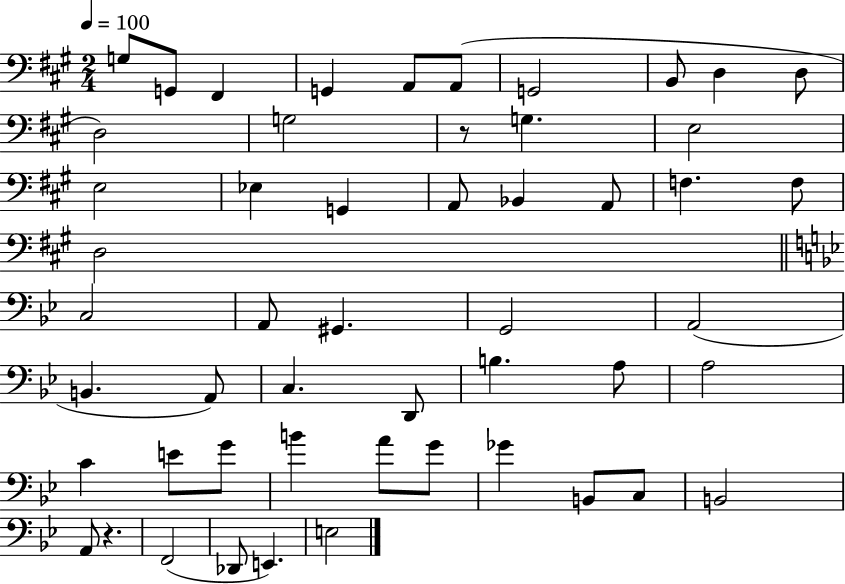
G3/e G2/e F#2/q G2/q A2/e A2/e G2/h B2/e D3/q D3/e D3/h G3/h R/e G3/q. E3/h E3/h Eb3/q G2/q A2/e Bb2/q A2/e F3/q. F3/e D3/h C3/h A2/e G#2/q. G2/h A2/h B2/q. A2/e C3/q. D2/e B3/q. A3/e A3/h C4/q E4/e G4/e B4/q A4/e G4/e Gb4/q B2/e C3/e B2/h A2/e R/q. F2/h Db2/e E2/q. E3/h